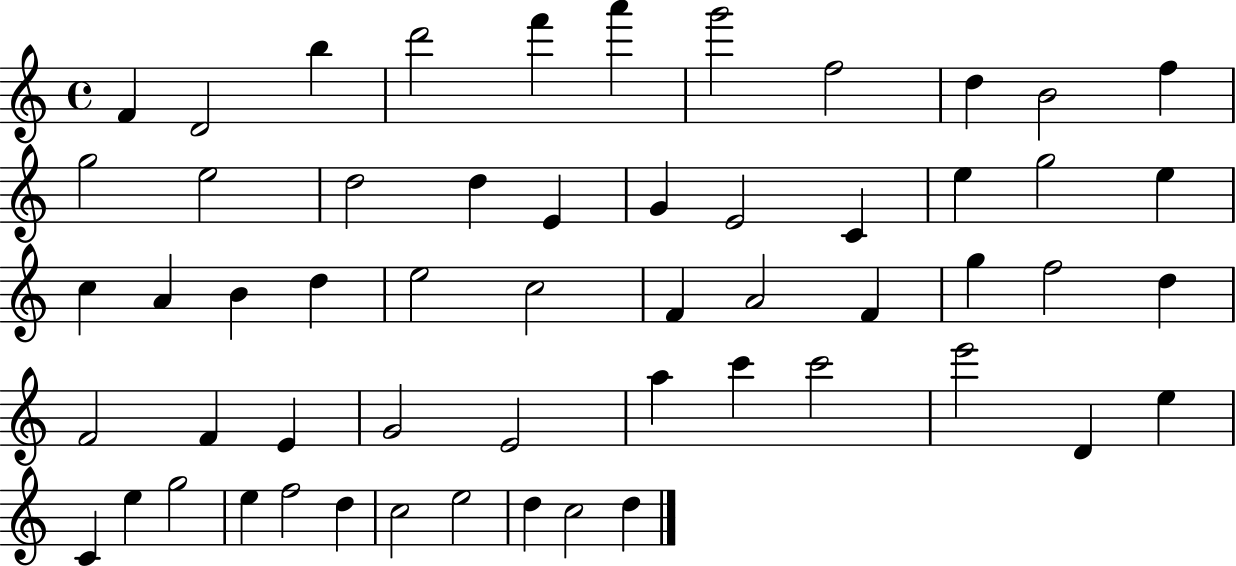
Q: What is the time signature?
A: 4/4